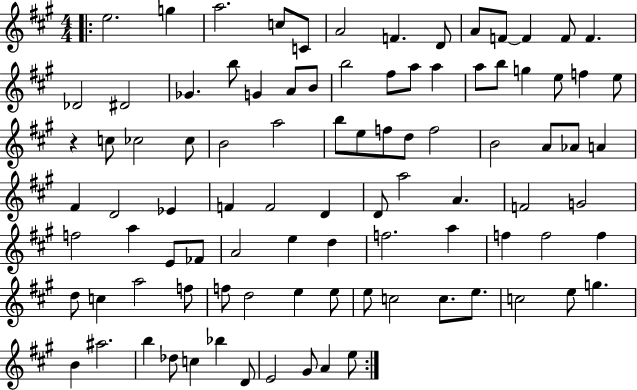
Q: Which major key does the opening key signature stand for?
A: A major